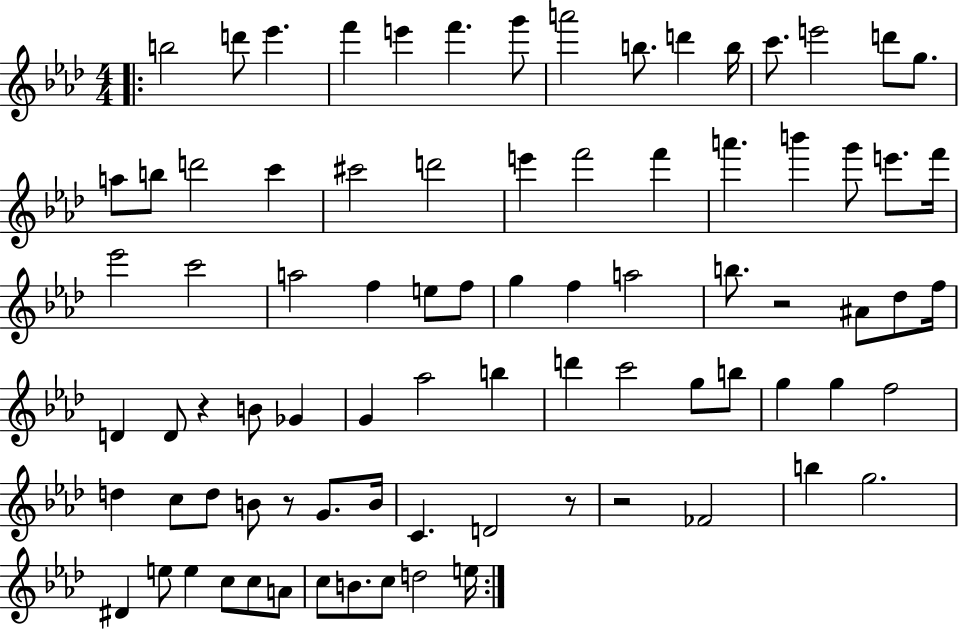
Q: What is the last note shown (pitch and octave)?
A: E5